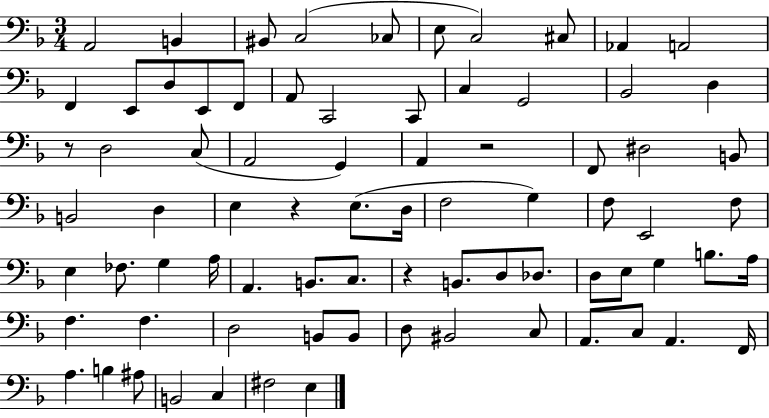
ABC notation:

X:1
T:
M:3/4
L:1/8
K:F clef=bass
A,,4 =B,,2 | ^B,, (C,4 _C, | E, C,4) ^C, | _A,,2 =A,,4 |
F,,2 E,, D, E,, F,, | A,, C,,4 C,, | C,2 G,,4 | B,,4 D,2 |
z D,4 (C, | A,,4 G,,2) | A,,2 z4 | F,, ^D,4 =B,, |
=B,,4 D,2 | E,2 z2 (E,3/2 D,/2 | F,4 G,2) | F, E,,4 F, |
E,2 _F,3/2 G,2 A,/2 | A,,3 =B,,3/2 C,3/2 | z2 =B,,3/2 D, _D,3/2 | D, E, G,2 =B,3/2 A,/2 |
F,3 F,3 | D,4 =B,, =B,, | D, ^B,,4 C, | A,,3/2 C, A,,3 F,,/2 |
A,3 =B,2 ^A, | =B,,4 C,2 | ^F,4 E,2 |]